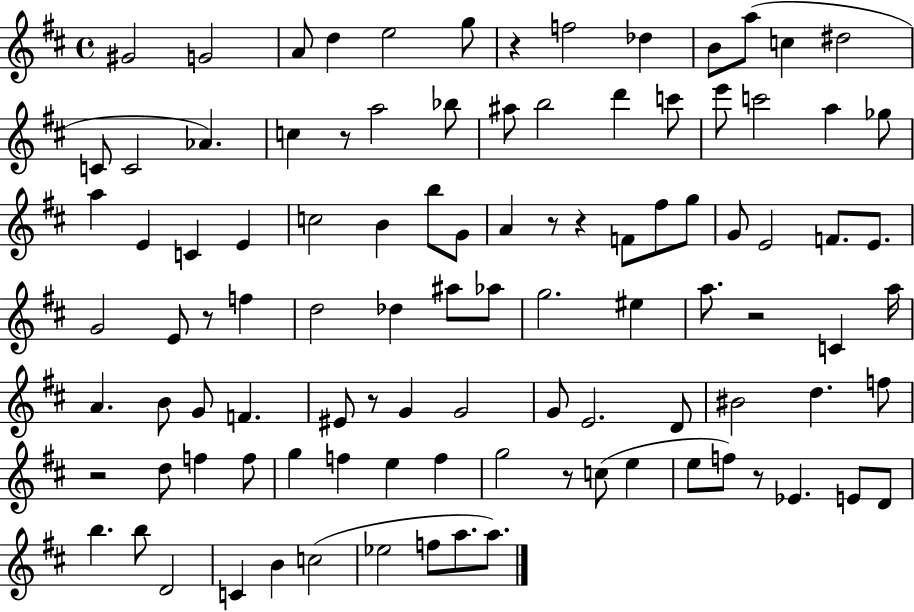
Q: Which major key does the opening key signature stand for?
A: D major